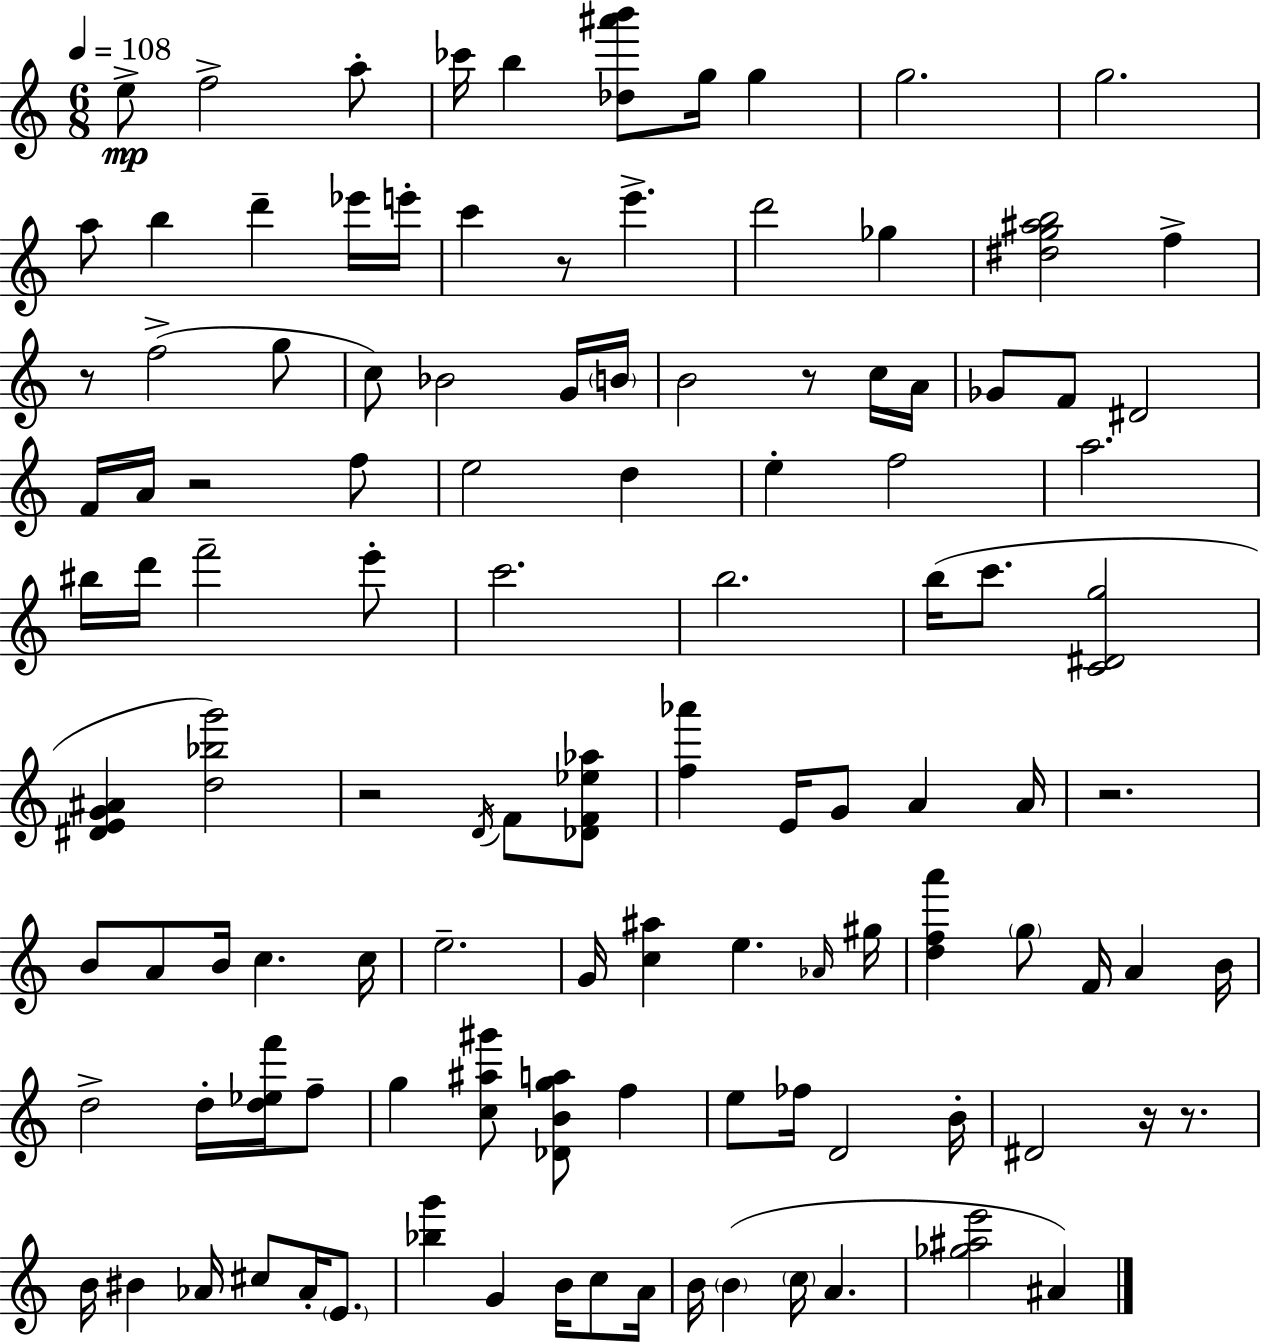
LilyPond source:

{
  \clef treble
  \numericTimeSignature
  \time 6/8
  \key a \minor
  \tempo 4 = 108
  e''8->\mp f''2-> a''8-. | ces'''16 b''4 <des'' ais''' b'''>8 g''16 g''4 | g''2. | g''2. | \break a''8 b''4 d'''4-- ees'''16 e'''16-. | c'''4 r8 e'''4.-> | d'''2 ges''4 | <dis'' g'' ais'' b''>2 f''4-> | \break r8 f''2->( g''8 | c''8) bes'2 g'16 \parenthesize b'16 | b'2 r8 c''16 a'16 | ges'8 f'8 dis'2 | \break f'16 a'16 r2 f''8 | e''2 d''4 | e''4-. f''2 | a''2. | \break bis''16 d'''16 f'''2-- e'''8-. | c'''2. | b''2. | b''16( c'''8. <c' dis' g''>2 | \break <dis' e' g' ais'>4 <d'' bes'' g'''>2) | r2 \acciaccatura { d'16 } f'8 <des' f' ees'' aes''>8 | <f'' aes'''>4 e'16 g'8 a'4 a'16 | r2. | \break b'8 a'8 b'16 c''4. c''16 | e''2.-- | g'16 <c'' ais''>4 e''4. \grace { aes'16 } gis''16 | <d'' f'' a'''>4 \parenthesize g''8 f'16 a'4 b'16 | \break d''2-> d''16-. <d'' ees'' f'''>16 f''8-- | g''4 <c'' ais'' gis'''>8 <des' b' g'' a''>8 f''4 | e''8 fes''16 d'2 b'16-. | dis'2 r16 r8. | \break b'16 bis'4 aes'16 cis''8 aes'16-. \parenthesize e'8. | <bes'' g'''>4 g'4 b'16 c''8 a'16 | b'16 \parenthesize b'4( \parenthesize c''16 a'4. | <ges'' ais'' e'''>2 ais'4) | \break \bar "|."
}